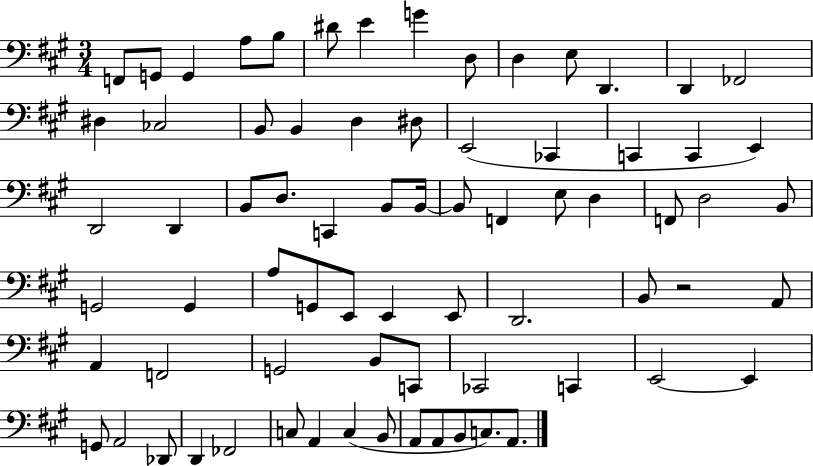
F2/e G2/e G2/q A3/e B3/e D#4/e E4/q G4/q D3/e D3/q E3/e D2/q. D2/q Fb2/h D#3/q Cb3/h B2/e B2/q D3/q D#3/e E2/h Cb2/q C2/q C2/q E2/q D2/h D2/q B2/e D3/e. C2/q B2/e B2/s B2/e F2/q E3/e D3/q F2/e D3/h B2/e G2/h G2/q A3/e G2/e E2/e E2/q E2/e D2/h. B2/e R/h A2/e A2/q F2/h G2/h B2/e C2/e Cb2/h C2/q E2/h E2/q G2/e A2/h Db2/e D2/q Fb2/h C3/e A2/q C3/q B2/e A2/e A2/e B2/e C3/e. A2/e.